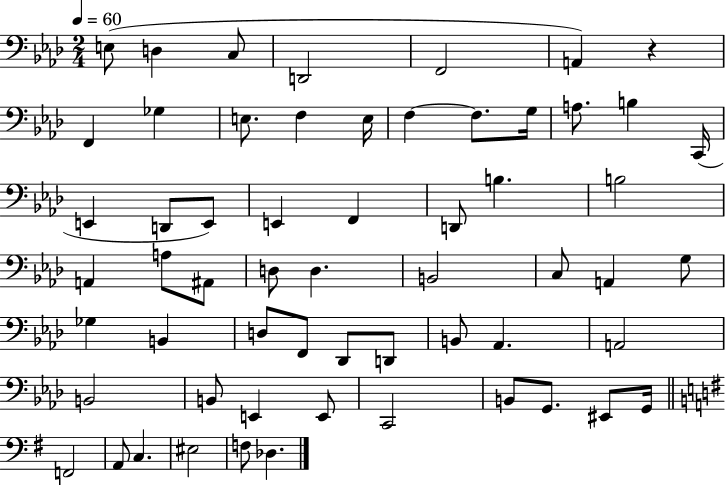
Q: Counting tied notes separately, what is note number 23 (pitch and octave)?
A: D2